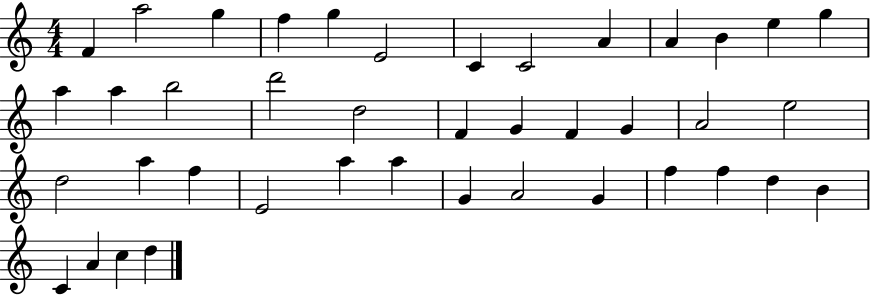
{
  \clef treble
  \numericTimeSignature
  \time 4/4
  \key c \major
  f'4 a''2 g''4 | f''4 g''4 e'2 | c'4 c'2 a'4 | a'4 b'4 e''4 g''4 | \break a''4 a''4 b''2 | d'''2 d''2 | f'4 g'4 f'4 g'4 | a'2 e''2 | \break d''2 a''4 f''4 | e'2 a''4 a''4 | g'4 a'2 g'4 | f''4 f''4 d''4 b'4 | \break c'4 a'4 c''4 d''4 | \bar "|."
}